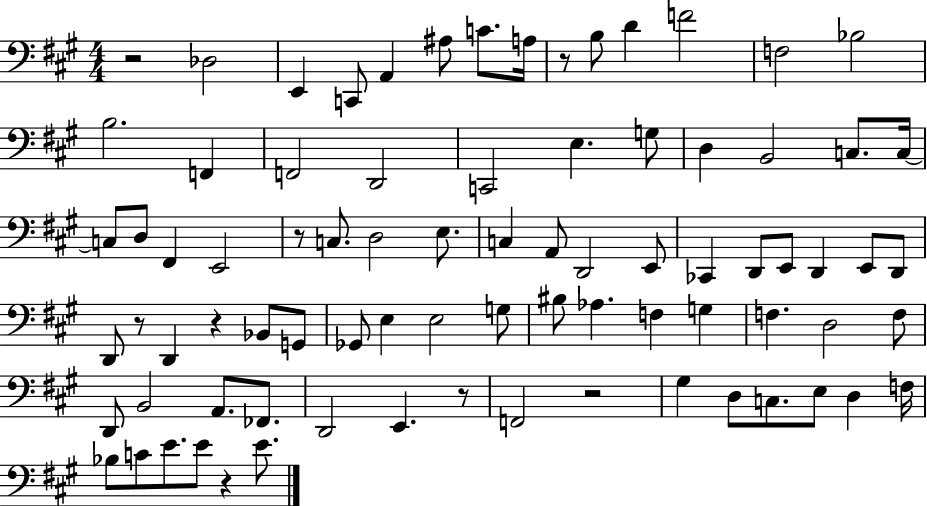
R/h Db3/h E2/q C2/e A2/q A#3/e C4/e. A3/s R/e B3/e D4/q F4/h F3/h Bb3/h B3/h. F2/q F2/h D2/h C2/h E3/q. G3/e D3/q B2/h C3/e. C3/s C3/e D3/e F#2/q E2/h R/e C3/e. D3/h E3/e. C3/q A2/e D2/h E2/e Cb2/q D2/e E2/e D2/q E2/e D2/e D2/e R/e D2/q R/q Bb2/e G2/e Gb2/e E3/q E3/h G3/e B#3/e Ab3/q. F3/q G3/q F3/q. D3/h F3/e D2/e B2/h A2/e. Fb2/e. D2/h E2/q. R/e F2/h R/h G#3/q D3/e C3/e. E3/e D3/q F3/s Bb3/e C4/e E4/e. E4/e R/q E4/e.